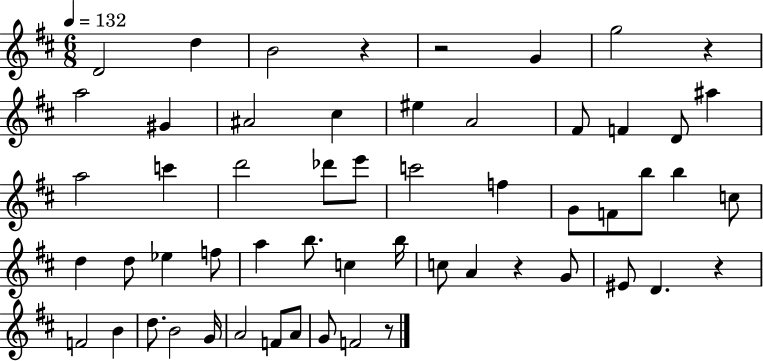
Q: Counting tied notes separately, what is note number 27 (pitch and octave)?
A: C5